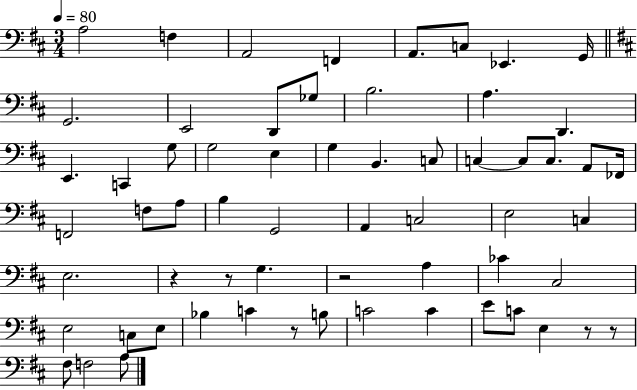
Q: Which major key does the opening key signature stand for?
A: D major